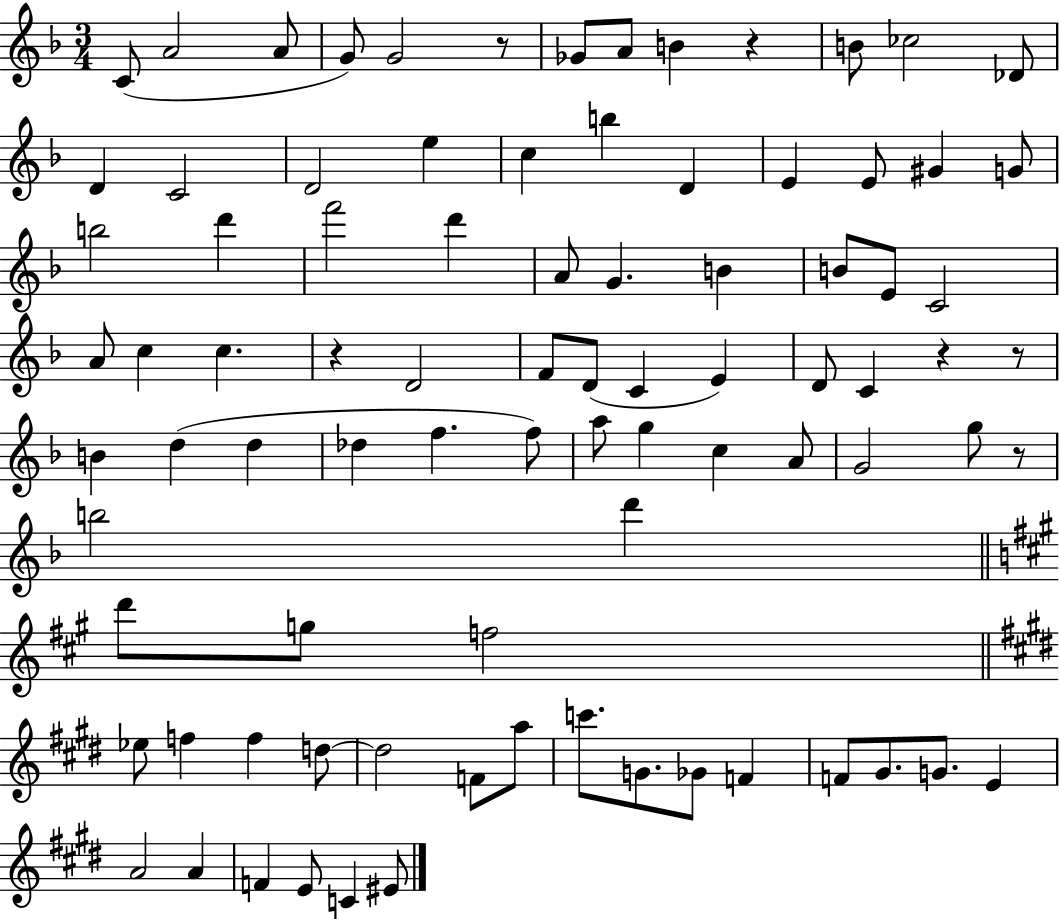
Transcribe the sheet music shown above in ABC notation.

X:1
T:
M:3/4
L:1/8
K:F
(C A4 A | G) G4 z | _G A =B2 z2 | =B _c4 _D |
D2 C4 | D4 e2 | c2 =b2 D2 | E2 E ^G2 =G |
=b4 d'2 | f'4 d'2 | A G3 =B2 | =B E C4 |
A c2 c3 | z2 D4 | F (D C2 E2) | D C2 z2 z |
=B2 (d2 d2 | _d2 f3 f) | a g2 c2 A | G4 g z |
=b4 d'2 ||
K:A
d' =g =f4 ||
K:E
_e =f2 =f2 =d- | =d4 =F a | =c'3/2 =G3/2 _G =F2 | =F G3/2 =G3/2 E2 |
A4 A2 | =F2 E =C2 ^E |]